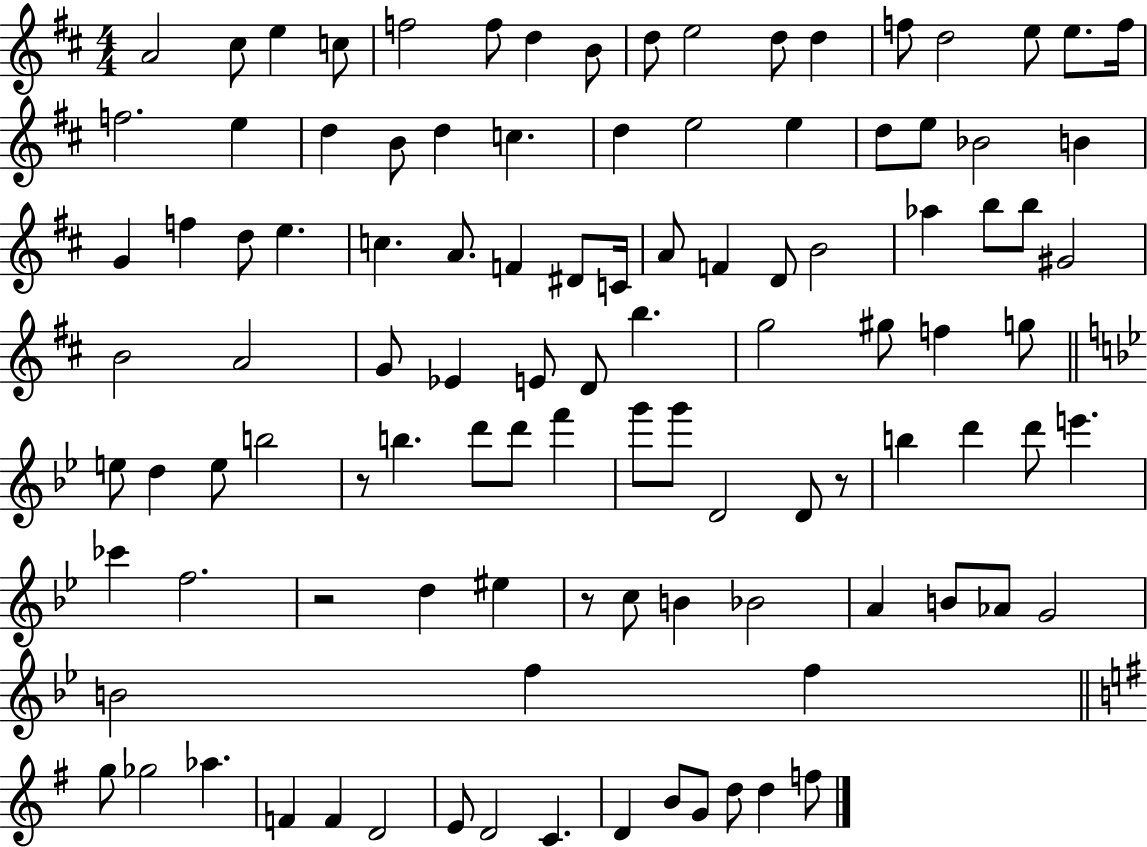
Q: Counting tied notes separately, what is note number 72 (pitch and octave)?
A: D6